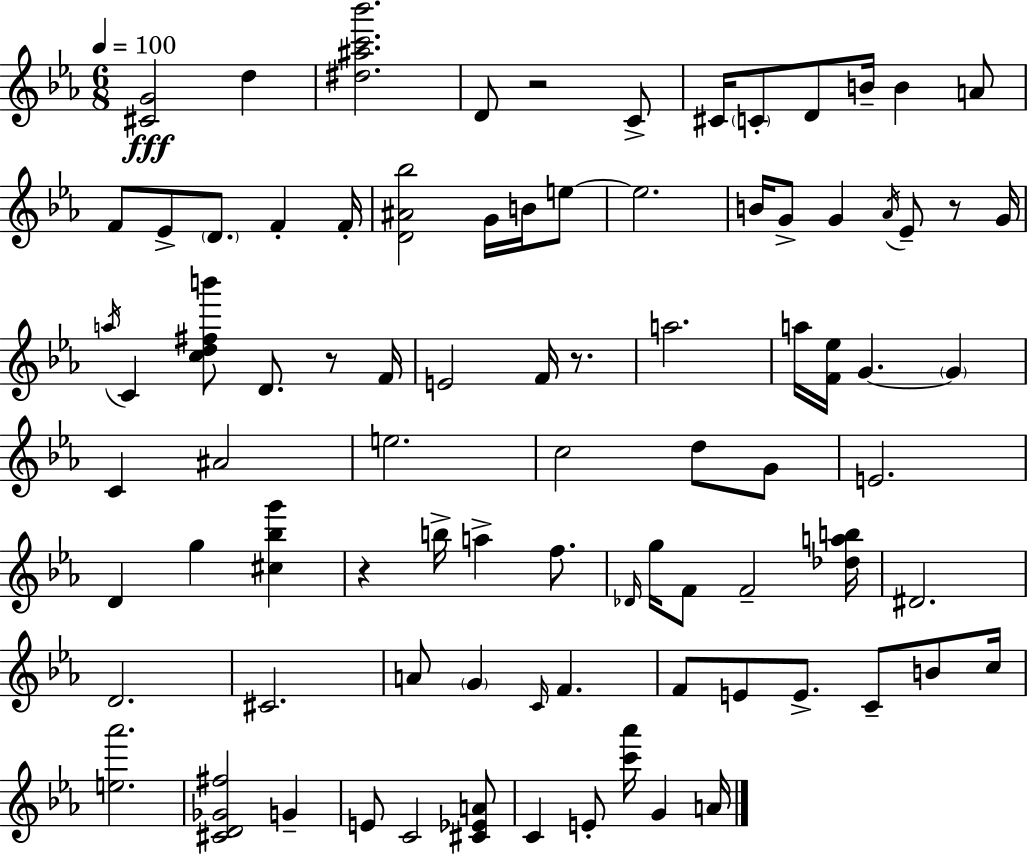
{
  \clef treble
  \numericTimeSignature
  \time 6/8
  \key ees \major
  \tempo 4 = 100
  <cis' g'>2\fff d''4 | <dis'' ais'' c''' bes'''>2. | d'8 r2 c'8-> | cis'16 \parenthesize c'8-. d'8 b'16-- b'4 a'8 | \break f'8 ees'8-> \parenthesize d'8. f'4-. f'16-. | <d' ais' bes''>2 g'16 b'16 e''8~ | e''2. | b'16 g'8-> g'4 \acciaccatura { aes'16 } ees'8-- r8 g'16 | \break \acciaccatura { a''16 } c'4 <c'' d'' fis'' b'''>8 d'8. r8 f'16 | e'2 f'16 r8. | a''2. | a''16 <f' ees''>16 g'4.~ \parenthesize g'4 | \break c'4 ais'2 | e''2. | c''2 d''8 g'8 | e'2. | \break d'4 g''4 <cis'' bes'' g'''>4 | r4 b''16-> a''4-> f''8. | \grace { des'16 } g''16 f'8 f'2-- <des'' a'' b''>16 | dis'2. | \break d'2. | cis'2. | a'8 \parenthesize g'4 \grace { c'16 } f'4. | f'8 e'8 e'8.-> c'8-- b'8 c''16 | \break <e'' aes'''>2. | <cis' d' ges' fis''>2 g'4-- | e'8 c'2 <cis' ees' a'>8 | c'4 e'8-. <c''' aes'''>16 g'4 a'16 | \break \bar "|."
}